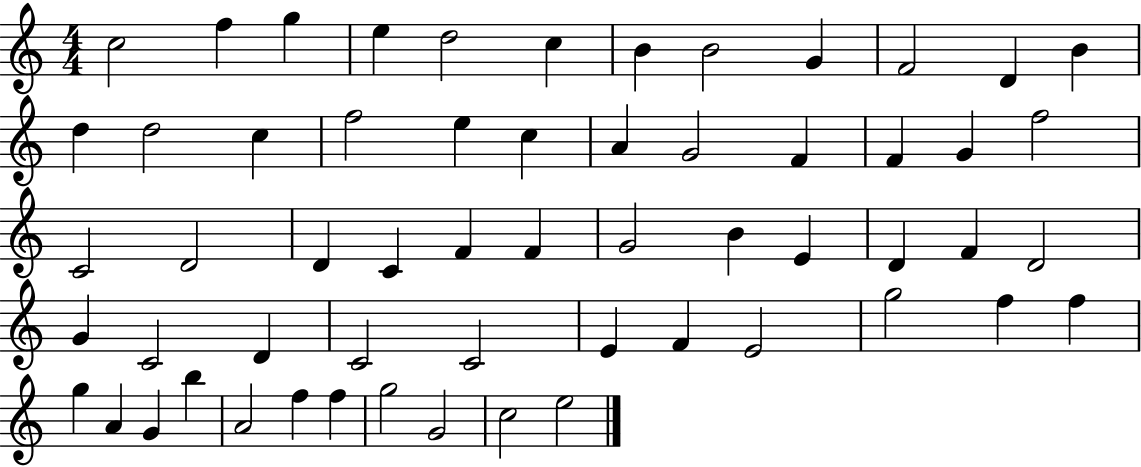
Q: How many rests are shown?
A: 0